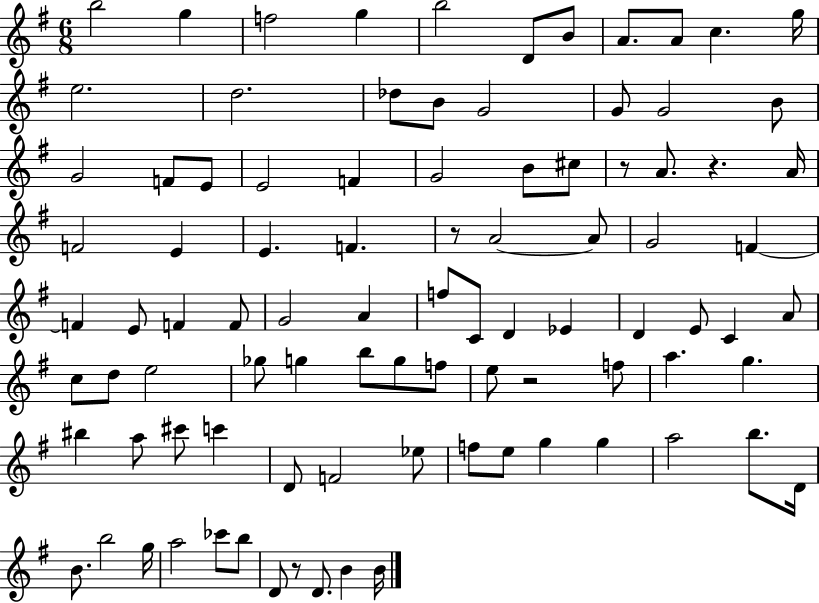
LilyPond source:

{
  \clef treble
  \numericTimeSignature
  \time 6/8
  \key g \major
  b''2 g''4 | f''2 g''4 | b''2 d'8 b'8 | a'8. a'8 c''4. g''16 | \break e''2. | d''2. | des''8 b'8 g'2 | g'8 g'2 b'8 | \break g'2 f'8 e'8 | e'2 f'4 | g'2 b'8 cis''8 | r8 a'8. r4. a'16 | \break f'2 e'4 | e'4. f'4. | r8 a'2~ a'8 | g'2 f'4~ | \break f'4 e'8 f'4 f'8 | g'2 a'4 | f''8 c'8 d'4 ees'4 | d'4 e'8 c'4 a'8 | \break c''8 d''8 e''2 | ges''8 g''4 b''8 g''8 f''8 | e''8 r2 f''8 | a''4. g''4. | \break bis''4 a''8 cis'''8 c'''4 | d'8 f'2 ees''8 | f''8 e''8 g''4 g''4 | a''2 b''8. d'16 | \break b'8. b''2 g''16 | a''2 ces'''8 b''8 | d'8 r8 d'8. b'4 b'16 | \bar "|."
}